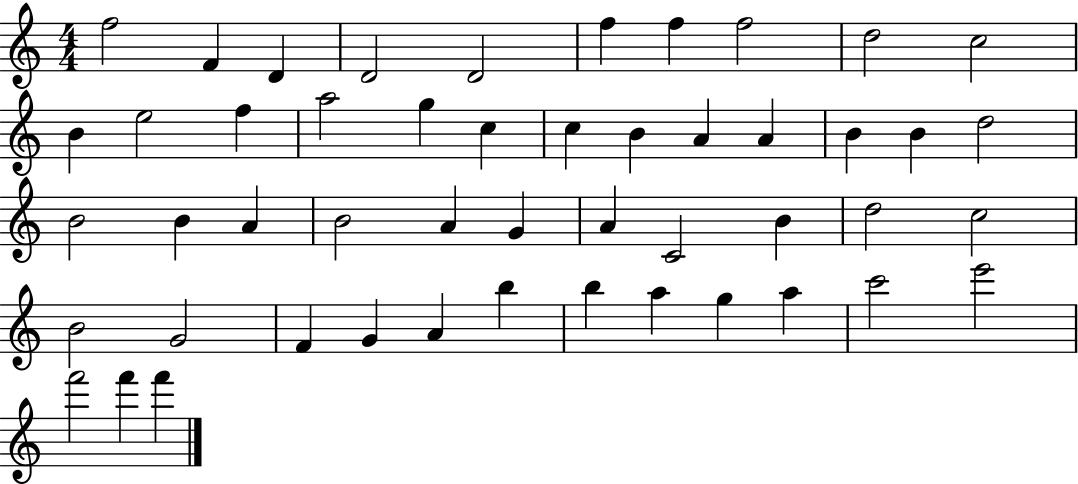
F5/h F4/q D4/q D4/h D4/h F5/q F5/q F5/h D5/h C5/h B4/q E5/h F5/q A5/h G5/q C5/q C5/q B4/q A4/q A4/q B4/q B4/q D5/h B4/h B4/q A4/q B4/h A4/q G4/q A4/q C4/h B4/q D5/h C5/h B4/h G4/h F4/q G4/q A4/q B5/q B5/q A5/q G5/q A5/q C6/h E6/h F6/h F6/q F6/q